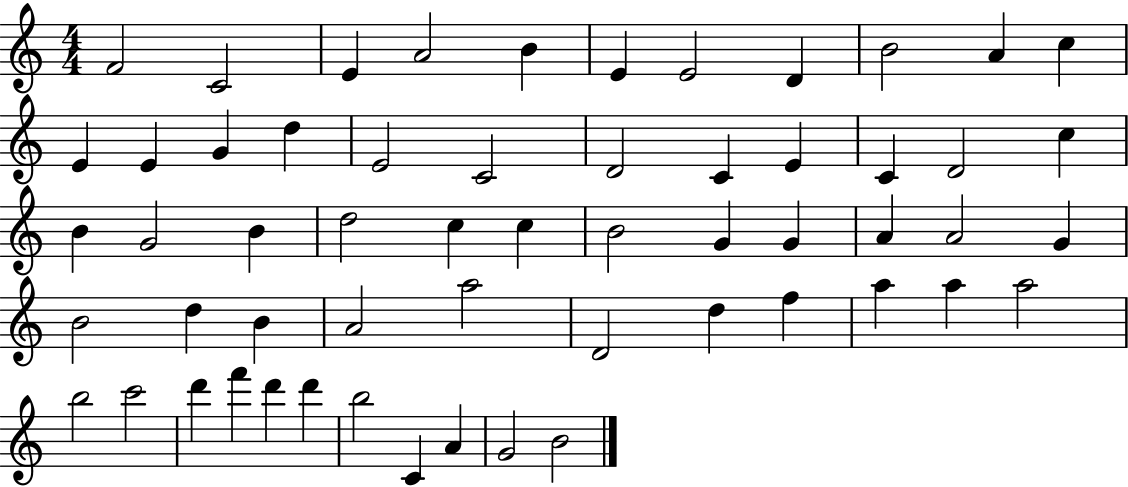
{
  \clef treble
  \numericTimeSignature
  \time 4/4
  \key c \major
  f'2 c'2 | e'4 a'2 b'4 | e'4 e'2 d'4 | b'2 a'4 c''4 | \break e'4 e'4 g'4 d''4 | e'2 c'2 | d'2 c'4 e'4 | c'4 d'2 c''4 | \break b'4 g'2 b'4 | d''2 c''4 c''4 | b'2 g'4 g'4 | a'4 a'2 g'4 | \break b'2 d''4 b'4 | a'2 a''2 | d'2 d''4 f''4 | a''4 a''4 a''2 | \break b''2 c'''2 | d'''4 f'''4 d'''4 d'''4 | b''2 c'4 a'4 | g'2 b'2 | \break \bar "|."
}